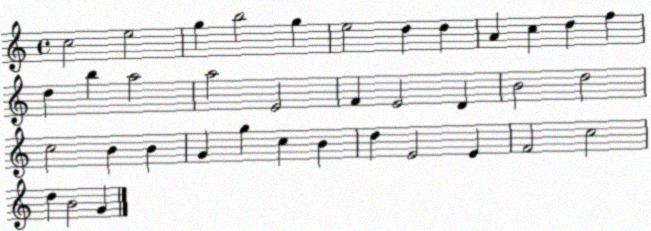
X:1
T:
M:C
L:1/8
K:C
c4 e4 | g2 b4 g2 | e4 d2 d2 | A2 c2 d2 f2 |
d2 b2 a4 | a4 E4 | F2 E4 D2 | B4 d4 |
c4 B2 B2 | G2 g2 c2 B2 | d2 E4 E2 | F4 c4 |
d2 B4 G2 |]